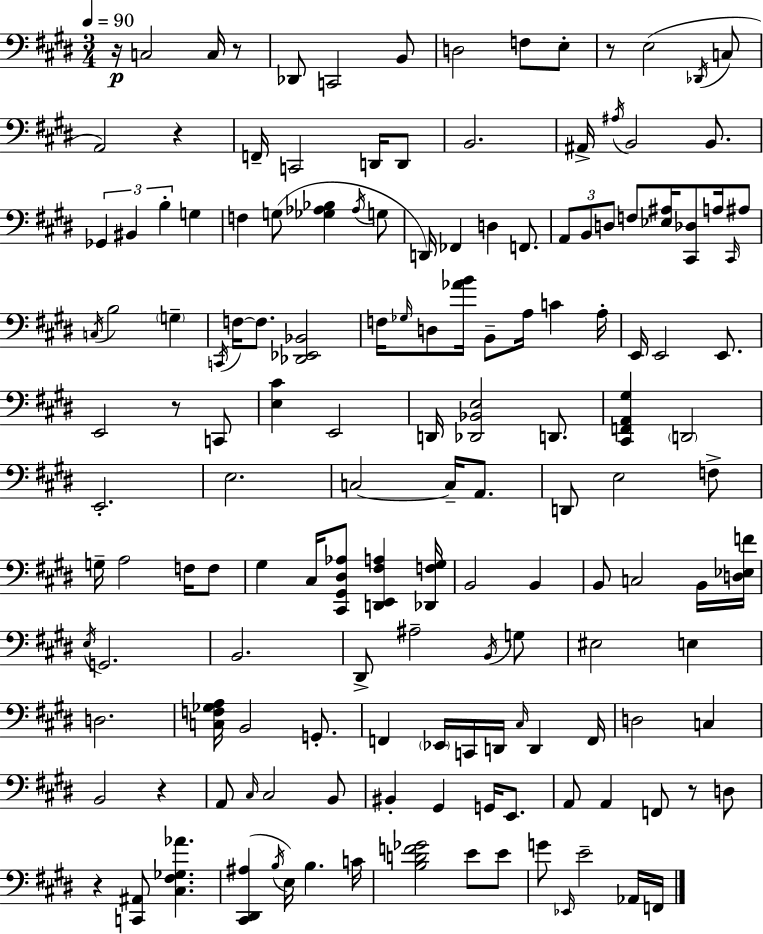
R/s C3/h C3/s R/e Db2/e C2/h B2/e D3/h F3/e E3/e R/e E3/h {Db2/s} C3/e A2/h R/q F2/s C2/h D2/s D2/e B2/h. A#2/s {A#3/s} B2/h B2/e. 3(Gb2/q B#2/q B3/q) G3/q F3/q G3/e [Gb3,Ab3,Bb3]/q {Ab3/s} G3/e D2/s Fb2/q D3/q F2/e. 3(A2/e B2/e D3/e) F3/e [Eb3,A#3]/s [C#2,Db3]/e A3/s {C#2/s} A#3/e {C3/s} B3/h G3/q {C2/s} F3/s F3/e. [Db2,Eb2,Bb2]/h F3/s {Gb3/s} D3/e [Ab4,B4]/s B2/e A3/s C4/q A3/s E2/s E2/h E2/e. E2/h R/e C2/e [E3,C#4]/q E2/h D2/s [Db2,Bb2,E3]/h D2/e. [C#2,F2,A2,G#3]/q D2/h E2/h. E3/h. C3/h C3/s A2/e. D2/e E3/h F3/e G3/s A3/h F3/s F3/e G#3/q C#3/s [C#2,G#2,D#3,Ab3]/e [D2,E2,F#3,A3]/q [Db2,F3,G#3]/s B2/h B2/q B2/e C3/h B2/s [D3,Eb3,F4]/s {E3/s} G2/h. B2/h. D#2/e A#3/h {B2/s} G3/e E#3/h E3/q D3/h. [C3,F3,Gb3,A3]/s B2/h G2/e. F2/q Eb2/s C2/s D2/s {C#3/s} D2/q F2/s D3/h C3/q B2/h R/q A2/e {C#3/s} C#3/h B2/e B#2/q G#2/q G2/s E2/e. A2/e A2/q F2/e R/e D3/e R/q [C2,A#2]/e [C#3,F#3,Gb3,Ab4]/q. [C#2,D#2,A#3]/q {B3/s} E3/s B3/q. C4/s [B3,D4,F4,Gb4]/h E4/e E4/e G4/e {Eb2/s} E4/h Ab2/s F2/s